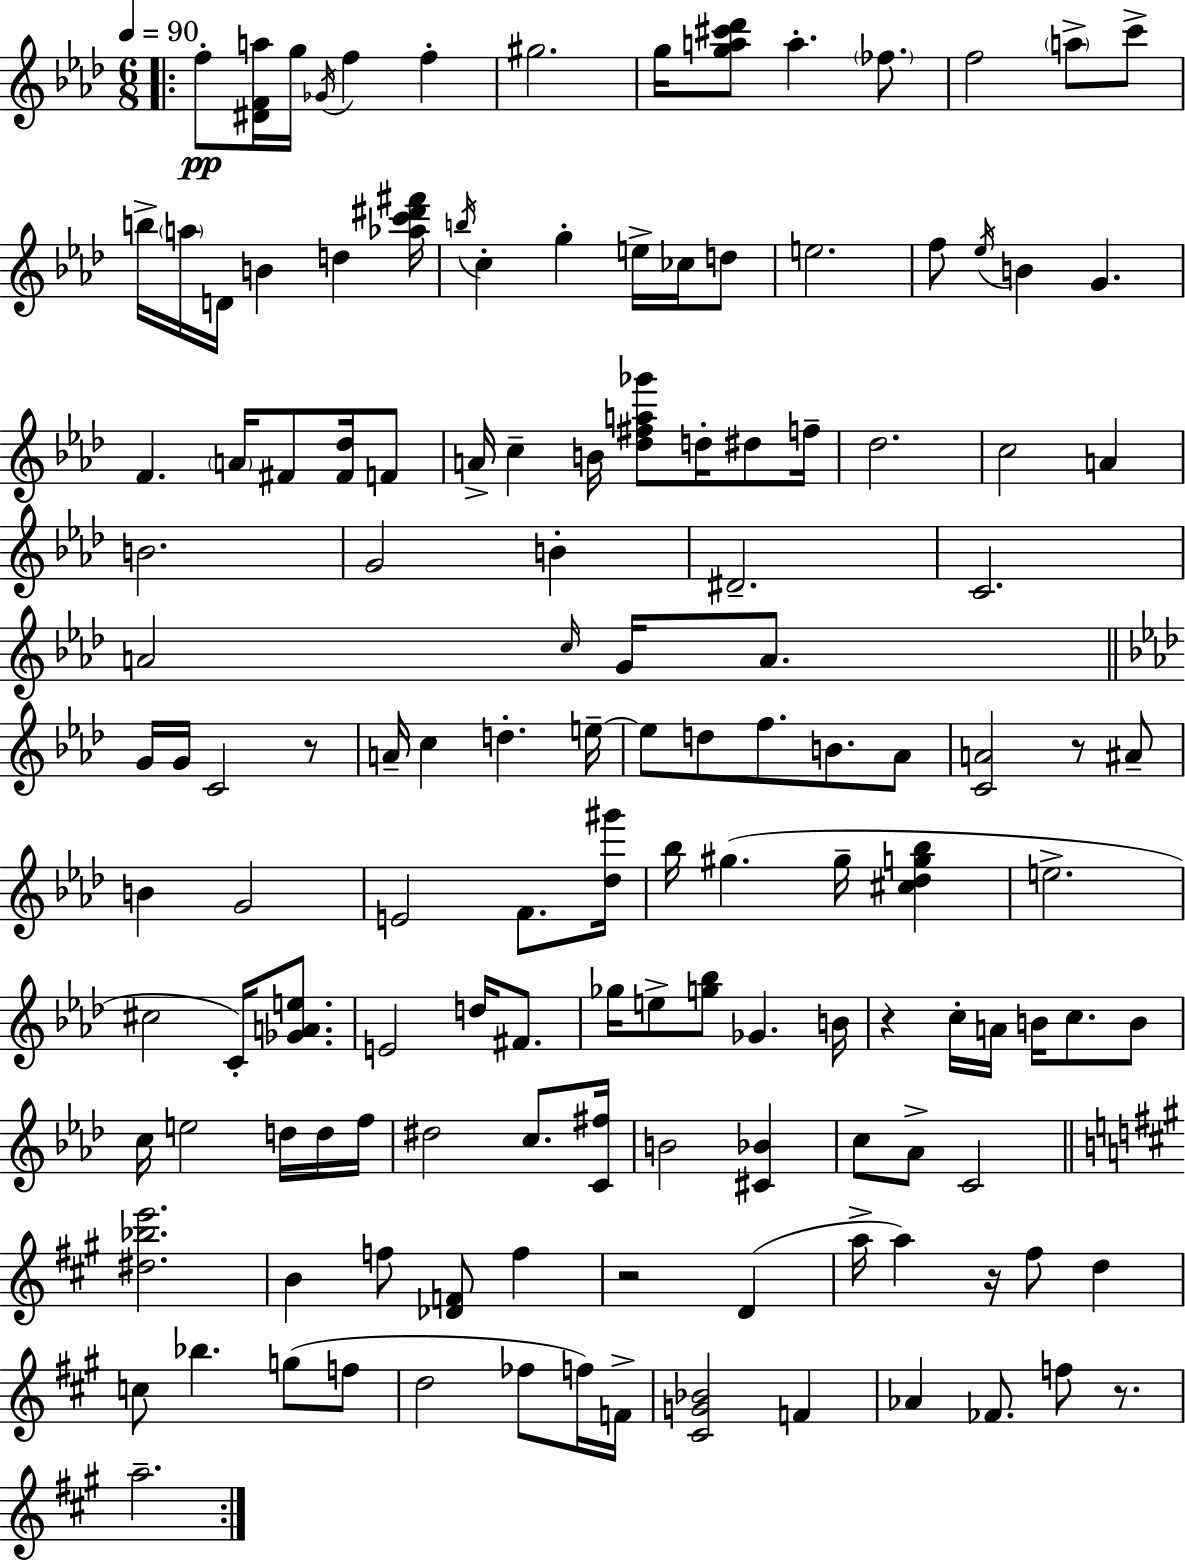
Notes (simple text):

F5/e [D#4,F4,A5]/s G5/s {Gb4/s} F5/q F5/q G#5/h. G5/s [G5,A5,C#6,Db6]/e A5/q. Fb5/e. F5/h A5/e C6/e B5/s A5/s D4/s B4/q D5/q [Ab5,C6,D#6,F#6]/s {B5/s} C5/q G5/q E5/s Cb5/s D5/e E5/h. F5/e {Eb5/s} B4/q G4/q. F4/q. A4/s F#4/e [F#4,Db5]/s F4/e A4/s C5/q B4/s [Db5,F#5,A5,Gb6]/e D5/s D#5/e F5/s Db5/h. C5/h A4/q B4/h. G4/h B4/q D#4/h. C4/h. A4/h {C5/s} G4/s A4/e. G4/s G4/s C4/h R/e A4/s C5/q D5/q. E5/s E5/e D5/e F5/e. B4/e. Ab4/e [C4,A4]/h R/e A#4/e B4/q G4/h E4/h F4/e. [Db5,G#6]/s Bb5/s G#5/q. G#5/s [C#5,Db5,G5,Bb5]/q E5/h. C#5/h C4/s [Gb4,A4,E5]/e. E4/h D5/s F#4/e. Gb5/s E5/e [G5,Bb5]/e Gb4/q. B4/s R/q C5/s A4/s B4/s C5/e. B4/e C5/s E5/h D5/s D5/s F5/s D#5/h C5/e. [C4,F#5]/s B4/h [C#4,Bb4]/q C5/e Ab4/e C4/h [D#5,Bb5,E6]/h. B4/q F5/e [Db4,F4]/e F5/q R/h D4/q A5/s A5/q R/s F#5/e D5/q C5/e Bb5/q. G5/e F5/e D5/h Fb5/e F5/s F4/s [C#4,G4,Bb4]/h F4/q Ab4/q Fb4/e. F5/e R/e. A5/h.